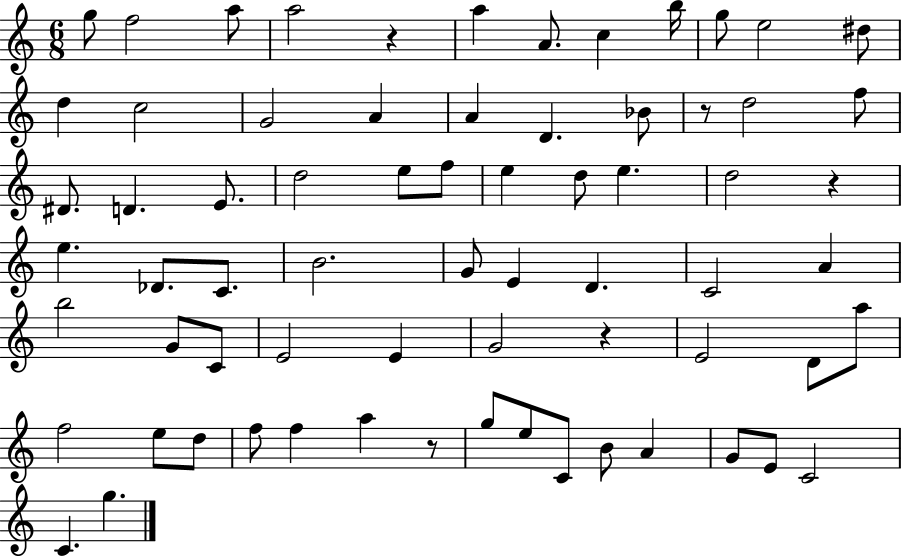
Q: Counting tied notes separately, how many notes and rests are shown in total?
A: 69